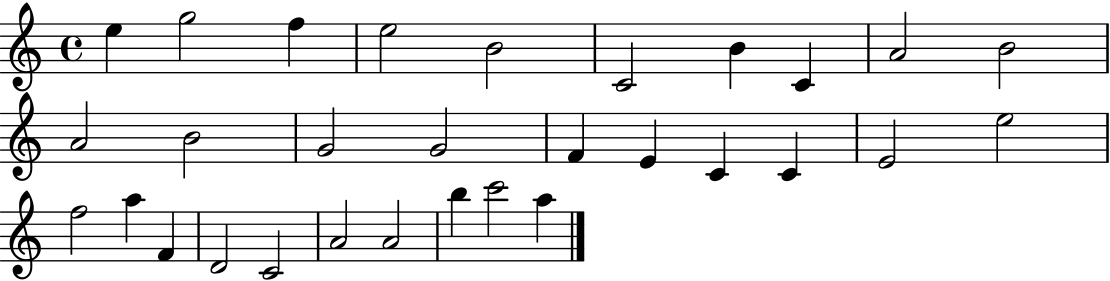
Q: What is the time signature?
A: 4/4